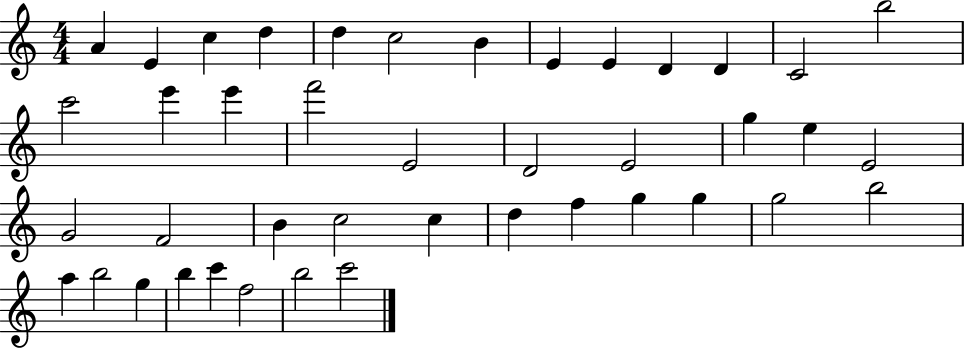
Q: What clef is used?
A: treble